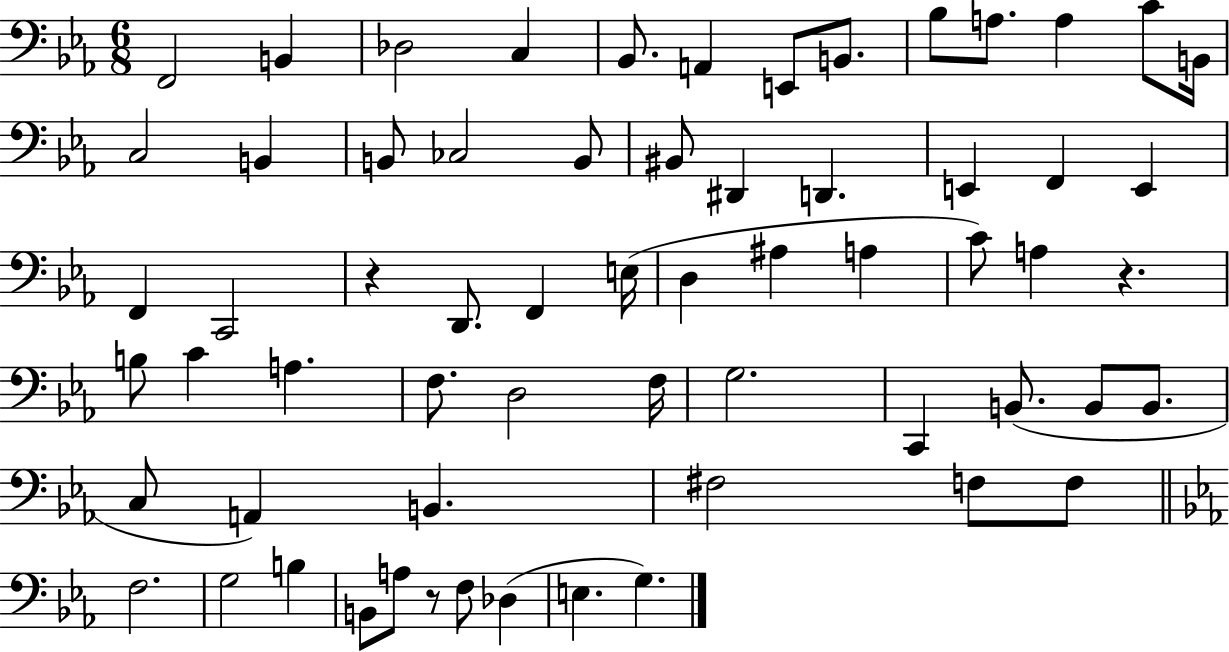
{
  \clef bass
  \numericTimeSignature
  \time 6/8
  \key ees \major
  f,2 b,4 | des2 c4 | bes,8. a,4 e,8 b,8. | bes8 a8. a4 c'8 b,16 | \break c2 b,4 | b,8 ces2 b,8 | bis,8 dis,4 d,4. | e,4 f,4 e,4 | \break f,4 c,2 | r4 d,8. f,4 e16( | d4 ais4 a4 | c'8) a4 r4. | \break b8 c'4 a4. | f8. d2 f16 | g2. | c,4 b,8.( b,8 b,8. | \break c8 a,4) b,4. | fis2 f8 f8 | \bar "||" \break \key c \minor f2. | g2 b4 | b,8 a8 r8 f8 des4( | e4. g4.) | \break \bar "|."
}